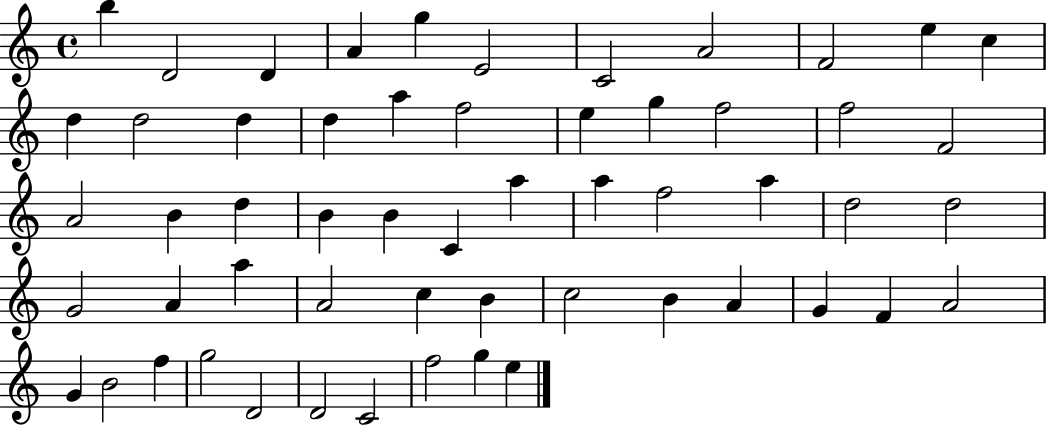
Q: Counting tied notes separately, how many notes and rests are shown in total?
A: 56